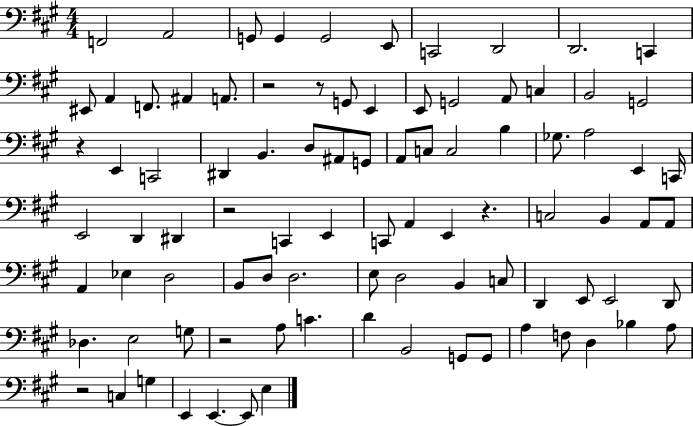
{
  \clef bass
  \numericTimeSignature
  \time 4/4
  \key a \major
  f,2 a,2 | g,8 g,4 g,2 e,8 | c,2 d,2 | d,2. c,4 | \break eis,8 a,4 f,8. ais,4 a,8. | r2 r8 g,8 e,4 | e,8 g,2 a,8 c4 | b,2 g,2 | \break r4 e,4 c,2 | dis,4 b,4. d8 ais,8 g,8 | a,8 c8 c2 b4 | ges8. a2 e,4 c,16 | \break e,2 d,4 dis,4 | r2 c,4 e,4 | c,8 a,4 e,4 r4. | c2 b,4 a,8 a,8 | \break a,4 ees4 d2 | b,8 d8 d2. | e8 d2 b,4 c8 | d,4 e,8 e,2 d,8 | \break des4. e2 g8 | r2 a8 c'4. | d'4 b,2 g,8 g,8 | a4 f8 d4 bes4 a8 | \break r2 c4 g4 | e,4 e,4.~ e,8 e4 | \bar "|."
}